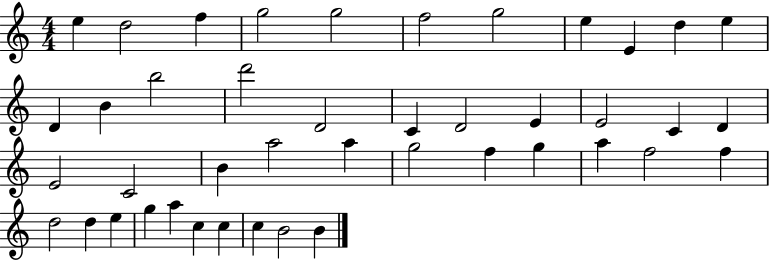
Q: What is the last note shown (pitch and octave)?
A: B4